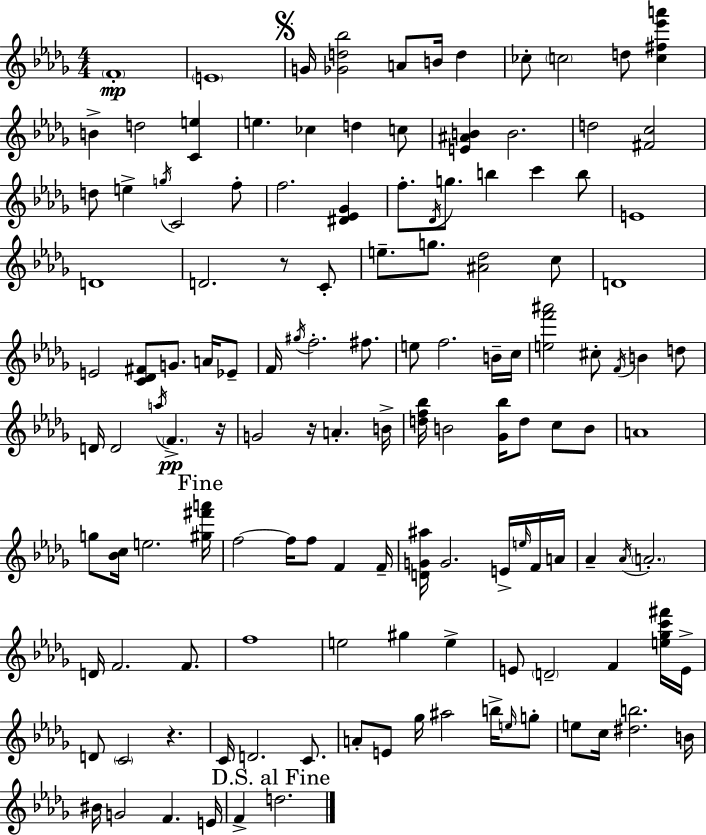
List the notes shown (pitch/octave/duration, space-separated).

F4/w E4/w G4/s [Gb4,D5,Bb5]/h A4/e B4/s D5/q Cb5/e C5/h D5/e [C5,F#5,Eb6,A6]/q B4/q D5/h [C4,E5]/q E5/q. Cb5/q D5/q C5/e [E4,A#4,B4]/q B4/h. D5/h [F#4,C5]/h D5/e E5/q {G5/s} C4/h F5/e F5/h. [D#4,Eb4,Gb4]/q F5/e. {Db4/s} G5/e. B5/q C6/q B5/e E4/w D4/w D4/h. R/e C4/e E5/e. G5/e. [A#4,Db5]/h C5/e D4/w E4/h [C4,Db4,F#4]/e G4/e. A4/s Eb4/e F4/s {G#5/s} F5/h. F#5/e. E5/e F5/h. B4/s C5/s [E5,F6,A#6]/h C#5/e {F4/s} B4/q D5/e D4/s D4/h {A5/s} F4/q. R/s G4/h R/s A4/q. B4/s [D5,F5,Bb5]/s B4/h [Gb4,Bb5]/s D5/e C5/e B4/e A4/w G5/e [Bb4,C5]/s E5/h. [G#5,F#6,A6]/s F5/h F5/s F5/e F4/q F4/s [D4,G4,A#5]/s G4/h. E4/s {E5/s} F4/s A4/s Ab4/q {Ab4/s} A4/h. D4/s F4/h. F4/e. F5/w E5/h G#5/q E5/q E4/e D4/h F4/q [E5,Gb5,C6,F#6]/s E4/s D4/e C4/h R/q. C4/s D4/h. C4/e. A4/e E4/e Gb5/s A#5/h B5/s {E5/s} G5/e E5/e C5/s [D#5,B5]/h. B4/s B#4/s G4/h F4/q. E4/s F4/q D5/h.